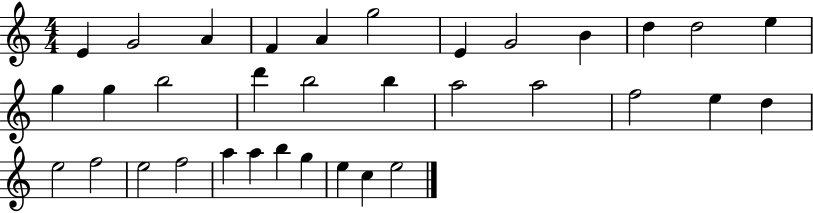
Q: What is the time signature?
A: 4/4